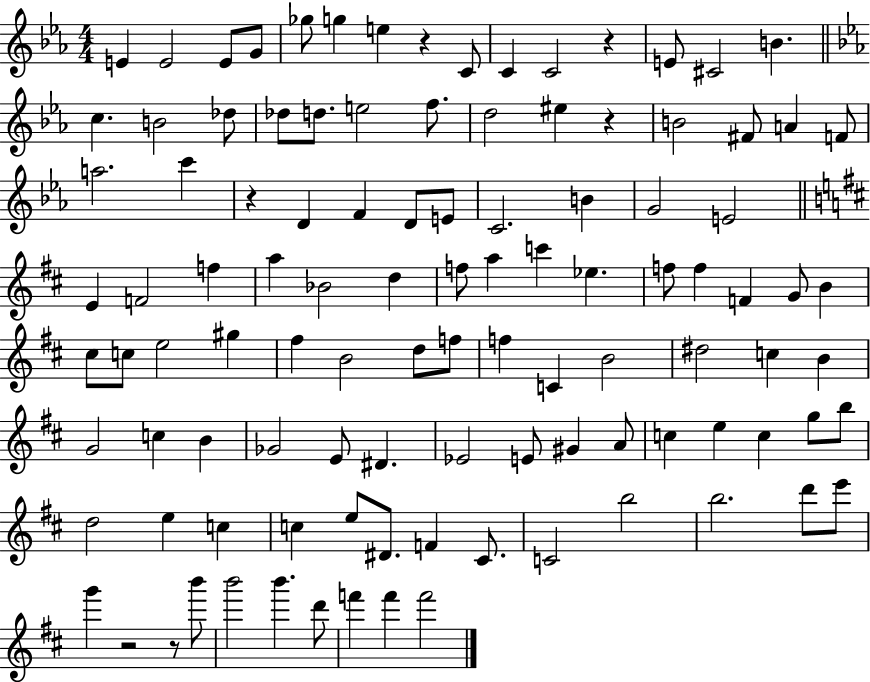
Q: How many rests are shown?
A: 6